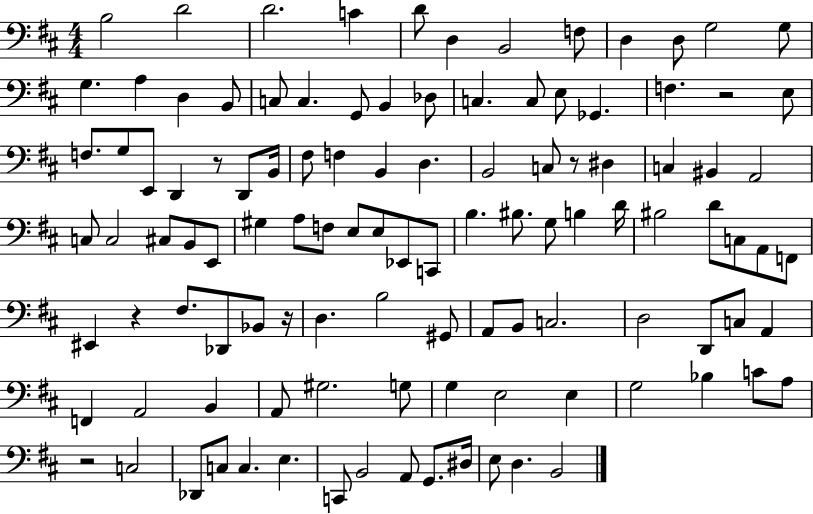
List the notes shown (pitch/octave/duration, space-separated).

B3/h D4/h D4/h. C4/q D4/e D3/q B2/h F3/e D3/q D3/e G3/h G3/e G3/q. A3/q D3/q B2/e C3/e C3/q. G2/e B2/q Db3/e C3/q. C3/e E3/e Gb2/q. F3/q. R/h E3/e F3/e. G3/e E2/e D2/q R/e D2/e B2/s F#3/e F3/q B2/q D3/q. B2/h C3/e R/e D#3/q C3/q B#2/q A2/h C3/e C3/h C#3/e B2/e E2/e G#3/q A3/e F3/e E3/e E3/e Eb2/e C2/e B3/q. B#3/e. G3/e B3/q D4/s B#3/h D4/e C3/e A2/e F2/e E#2/q R/q F#3/e. Db2/e Bb2/e R/s D3/q. B3/h G#2/e A2/e B2/e C3/h. D3/h D2/e C3/e A2/q F2/q A2/h B2/q A2/e G#3/h. G3/e G3/q E3/h E3/q G3/h Bb3/q C4/e A3/e R/h C3/h Db2/e C3/e C3/q. E3/q. C2/e B2/h A2/e G2/e. D#3/s E3/e D3/q. B2/h